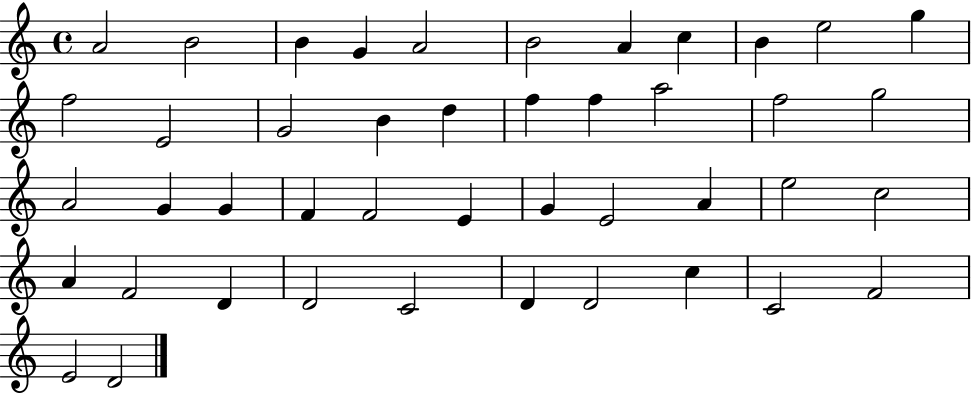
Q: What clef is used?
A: treble